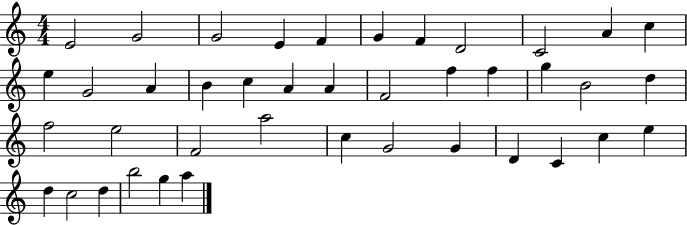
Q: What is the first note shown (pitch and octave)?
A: E4